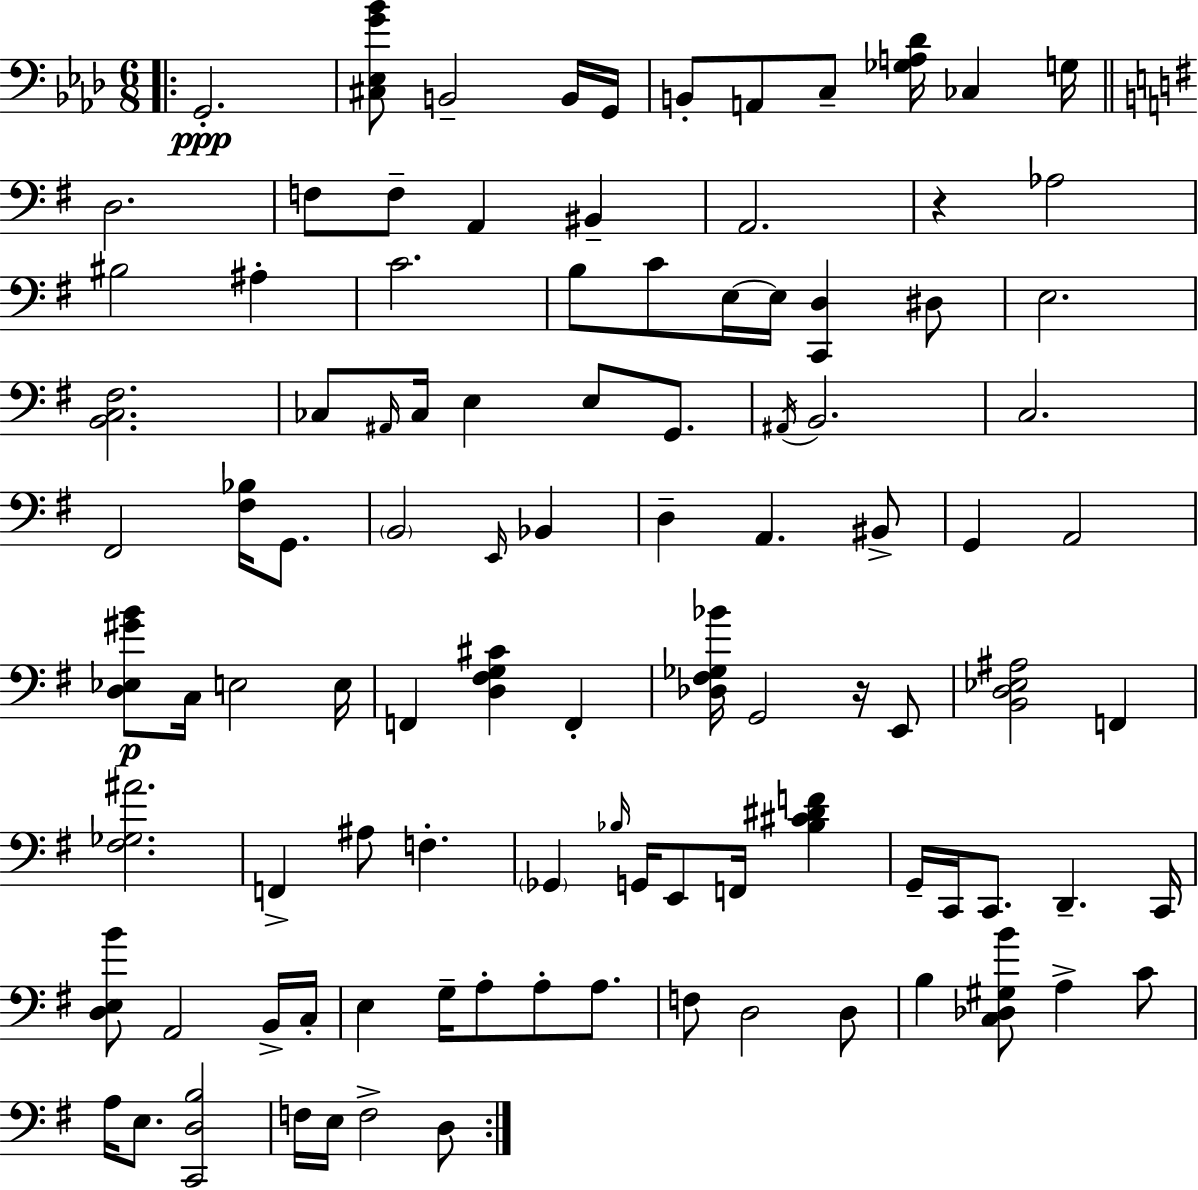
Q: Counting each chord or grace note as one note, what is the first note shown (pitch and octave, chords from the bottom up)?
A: G2